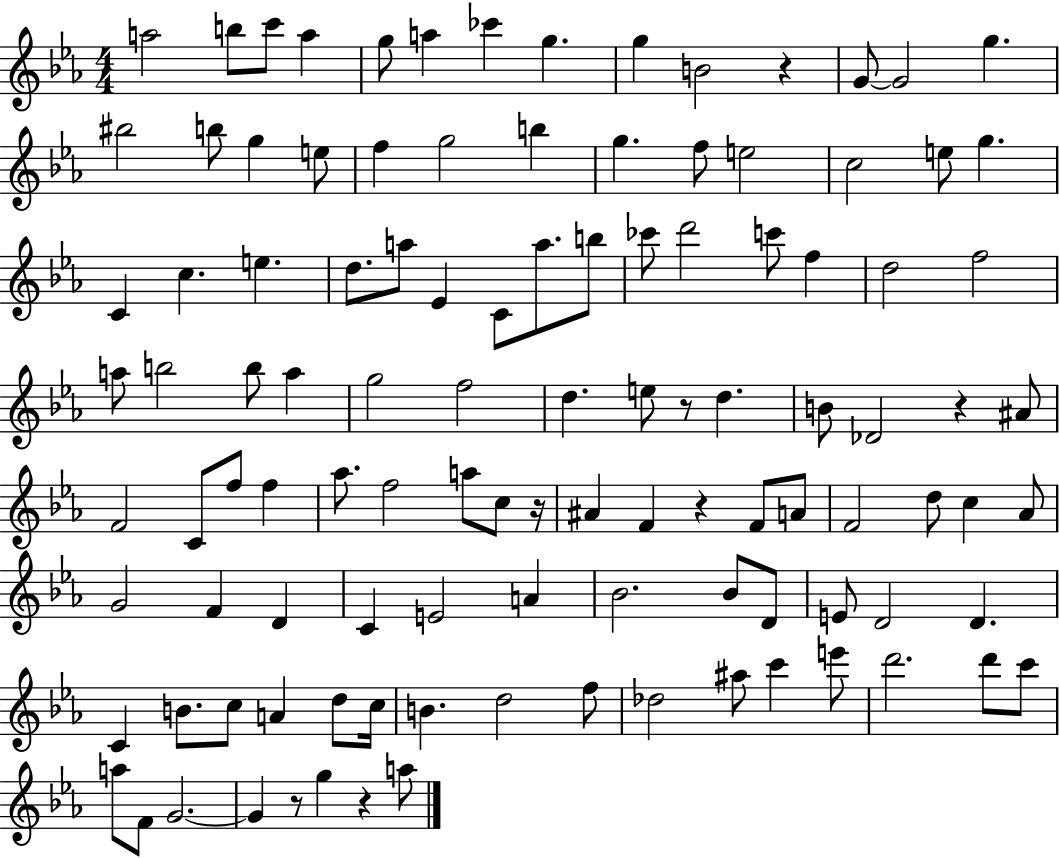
{
  \clef treble
  \numericTimeSignature
  \time 4/4
  \key ees \major
  a''2 b''8 c'''8 a''4 | g''8 a''4 ces'''4 g''4. | g''4 b'2 r4 | g'8~ g'2 g''4. | \break bis''2 b''8 g''4 e''8 | f''4 g''2 b''4 | g''4. f''8 e''2 | c''2 e''8 g''4. | \break c'4 c''4. e''4. | d''8. a''8 ees'4 c'8 a''8. b''8 | ces'''8 d'''2 c'''8 f''4 | d''2 f''2 | \break a''8 b''2 b''8 a''4 | g''2 f''2 | d''4. e''8 r8 d''4. | b'8 des'2 r4 ais'8 | \break f'2 c'8 f''8 f''4 | aes''8. f''2 a''8 c''8 r16 | ais'4 f'4 r4 f'8 a'8 | f'2 d''8 c''4 aes'8 | \break g'2 f'4 d'4 | c'4 e'2 a'4 | bes'2. bes'8 d'8 | e'8 d'2 d'4. | \break c'4 b'8. c''8 a'4 d''8 c''16 | b'4. d''2 f''8 | des''2 ais''8 c'''4 e'''8 | d'''2. d'''8 c'''8 | \break a''8 f'8 g'2.~ | g'4 r8 g''4 r4 a''8 | \bar "|."
}